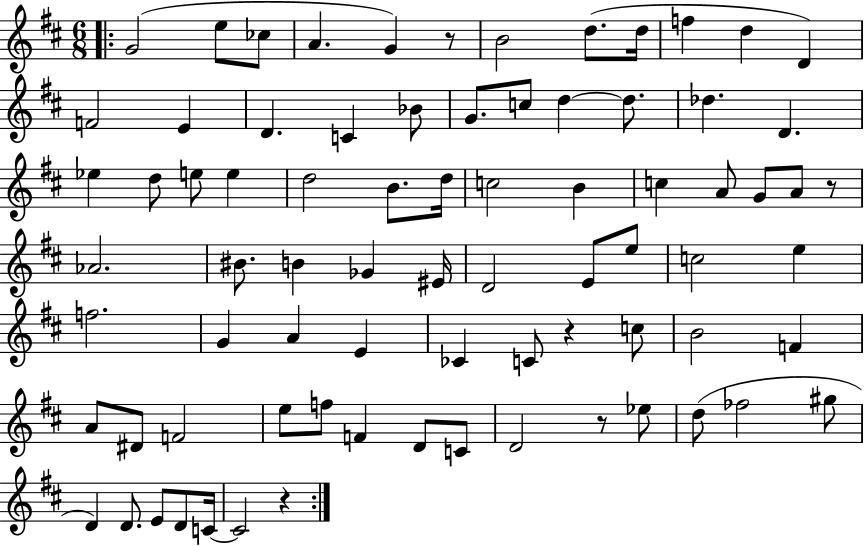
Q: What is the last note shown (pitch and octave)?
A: C4